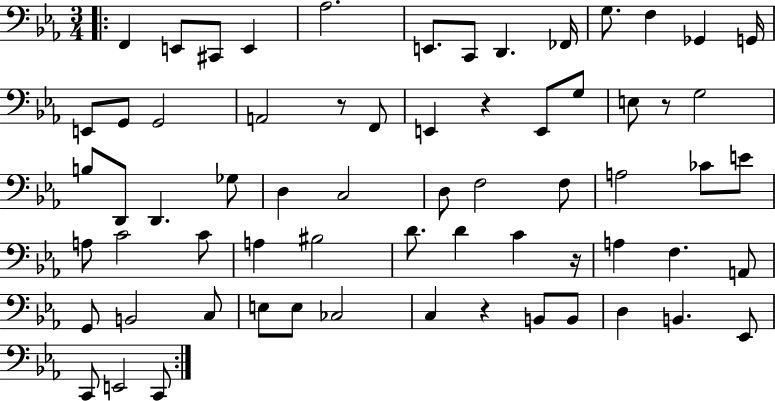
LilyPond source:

{
  \clef bass
  \numericTimeSignature
  \time 3/4
  \key ees \major
  \repeat volta 2 { \bar ".|:" f,4 e,8 cis,8 e,4 | aes2. | e,8. c,8 d,4. fes,16 | g8. f4 ges,4 g,16 | \break e,8 g,8 g,2 | a,2 r8 f,8 | e,4 r4 e,8 g8 | e8 r8 g2 | \break b8 d,8 d,4. ges8 | d4 c2 | d8 f2 f8 | a2 ces'8 e'8 | \break a8 c'2 c'8 | a4 bis2 | d'8. d'4 c'4 r16 | a4 f4. a,8 | \break g,8 b,2 c8 | e8 e8 ces2 | c4 r4 b,8 b,8 | d4 b,4. ees,8 | \break c,8 e,2 c,8 | }
}